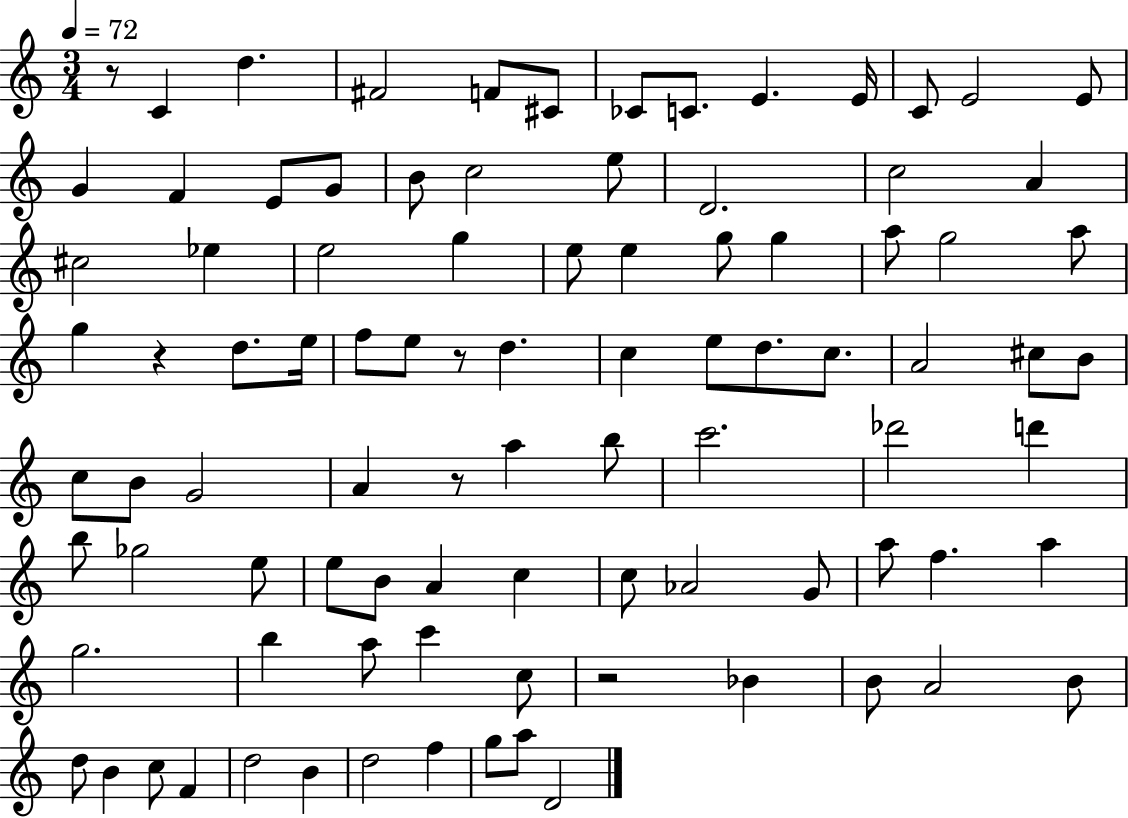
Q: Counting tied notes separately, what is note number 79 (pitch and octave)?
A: B4